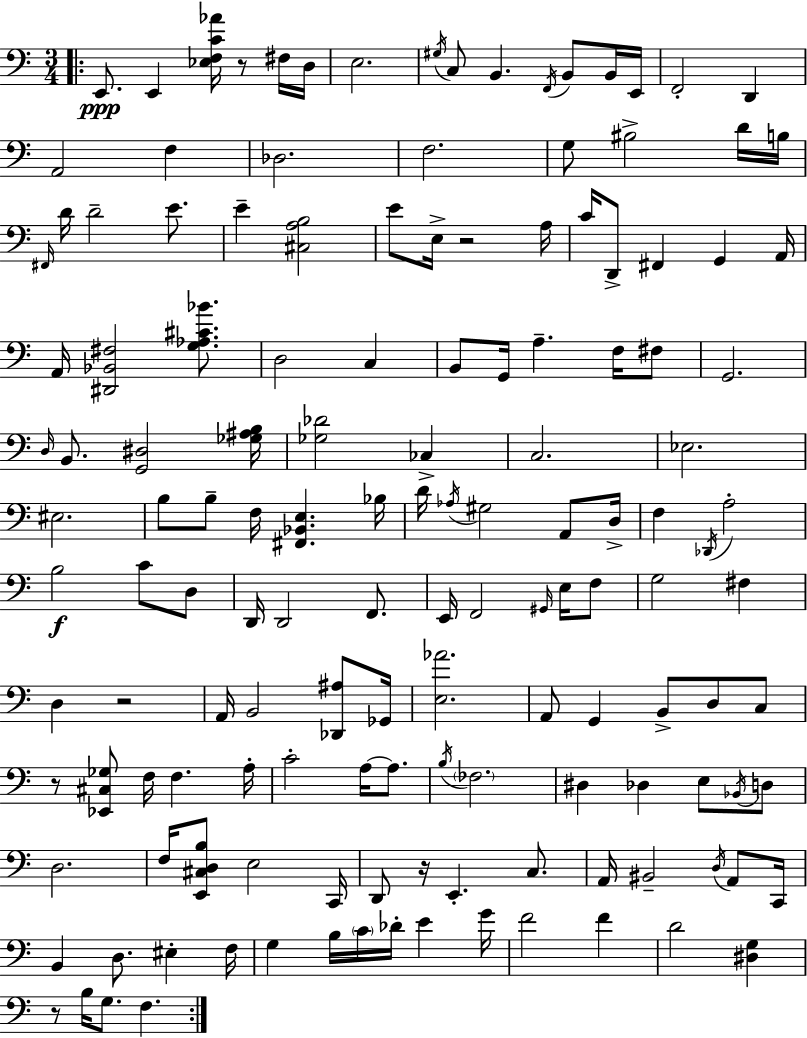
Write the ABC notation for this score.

X:1
T:
M:3/4
L:1/8
K:Am clef=bass
|: !ppp!E,,3/2 E,,2 [_E,F,C_A]/2 z ^F,/2 D,/2 | E,6 | {/^G,/2} C, B,,3 {/F,,/2} B,, B,,/2 E,,/2 | .F,,4 D,,2 |
A,,4 F,2 | _D,6 | F,6 | G, !accent!^B,4 D/2 =B,/2 |
{^F,,/2} D/2 !tenuto!D4 E3/2 | !tenuto!E2 [^C,A,B,]4 | E !accent!E,/2 z4 A,/2 | C/2 !accent!D,, ^F,,2 G,,2 A,,/2 |
A,,/2 [^D,,_B,,^F,]4 [G,_A,^C_B]3/2 | D,4 C,2 | B,, G,,/2 !tenuto!A,3 F,/2 ^F, | G,,6 |
{D,/2} B,,3/2 [G,,^D,]4 [_G,^A,B,]/2 | [_G,_D]4 !accent!_C,2 | C,6 | _E,6 |
^E,6 | B, !tenuto!B, F,/2 [^F,,_B,,E,]3 _B,/2 | D/2 {/_A,/2} ^G,4 =A,, !accent!D,/2 | F,2 {/_D,,/2} .A,4 |
!f!B,4 C D, | D,,/2 D,,4 F,,3/2 | E,,/2 F,,4 {^G,,/2} E,/2 F, | G,4 ^F,2 |
D,2 z4 | A,,/2 B,,4 [_D,,^A,] _G,,/2 | [E,_A]6 | A,, G,,2 !accent!B,, D, C, |
z [_E,,^C,_G,] F,/2 F,3 .A,/2 | .C4 A,/2- A,3/2 | {/B,/2} _F,6 | ^D,2 _D,2 E, {/_B,,/2} =D, |
D,6 | F,/2 [E,,^C,D,B,] E,4 =C,,/2 | D,, z/2 .E,,3 C,3/2 | A,,/2 !tenuto!^B,,4 {/D,/2} A,, C,,/2 |
B,,2 D,3/2 .^E,2 F,/2 | G,2 B,/2 C/2 ._D/2 E2 G/2 | F4 F2 | D4 [^D,G,]2 |
z B,/2 G,3/2 F,3 :|